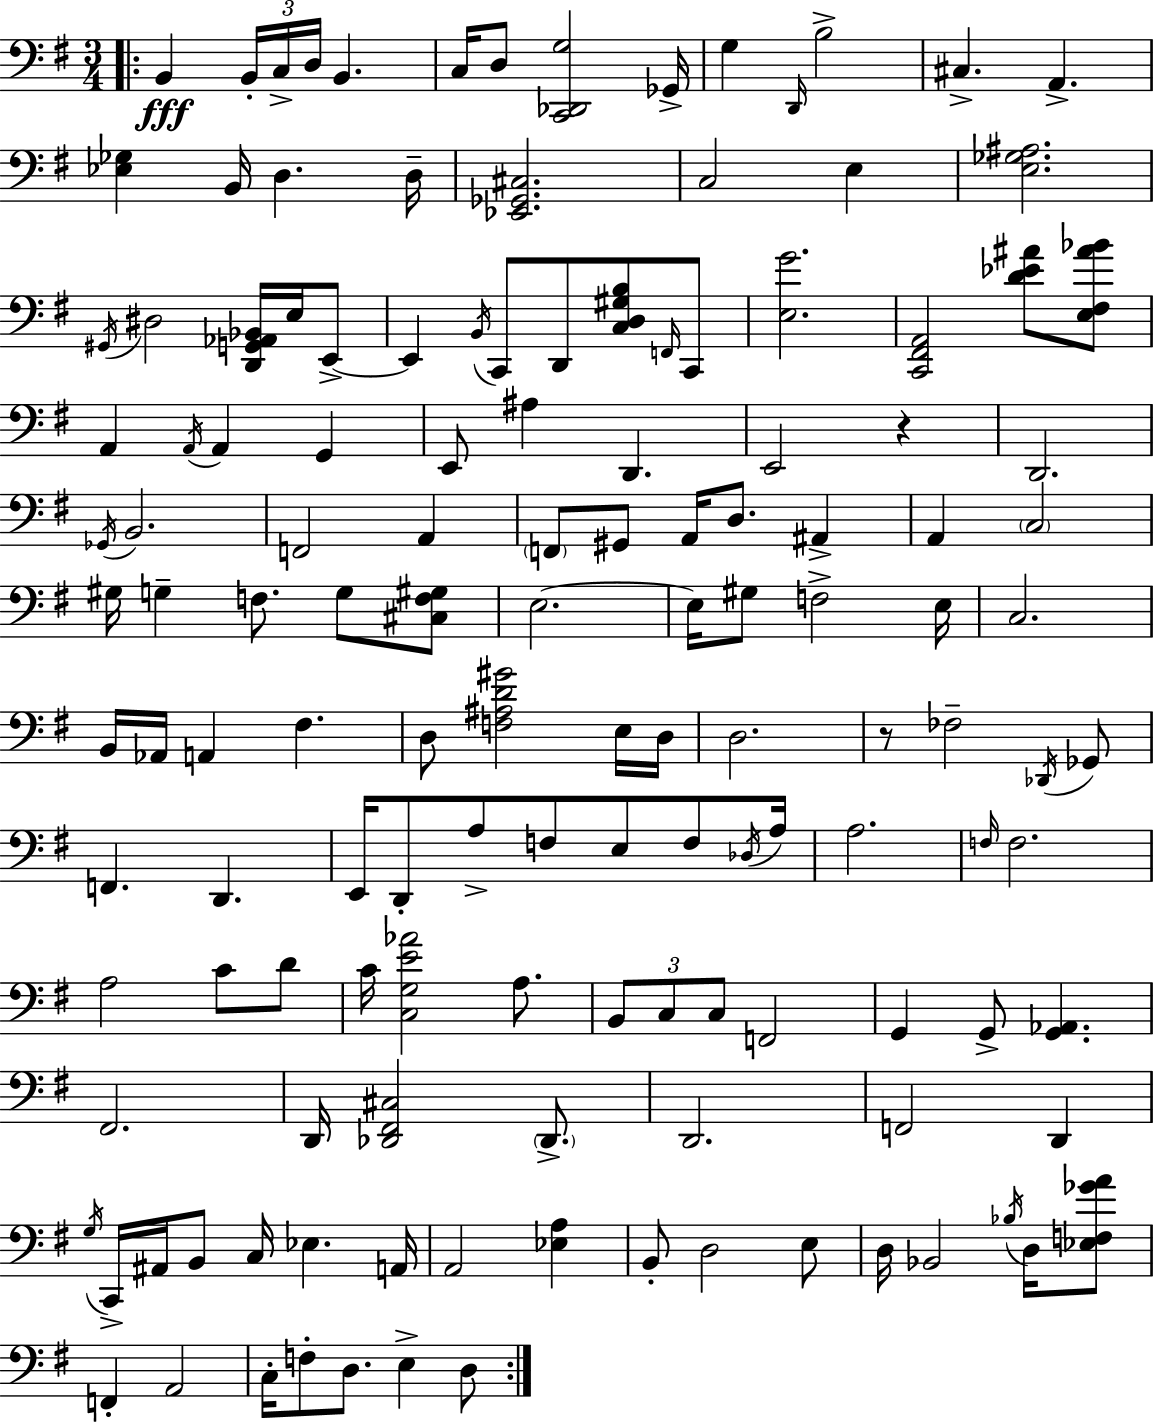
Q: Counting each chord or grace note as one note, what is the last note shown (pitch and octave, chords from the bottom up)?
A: D3